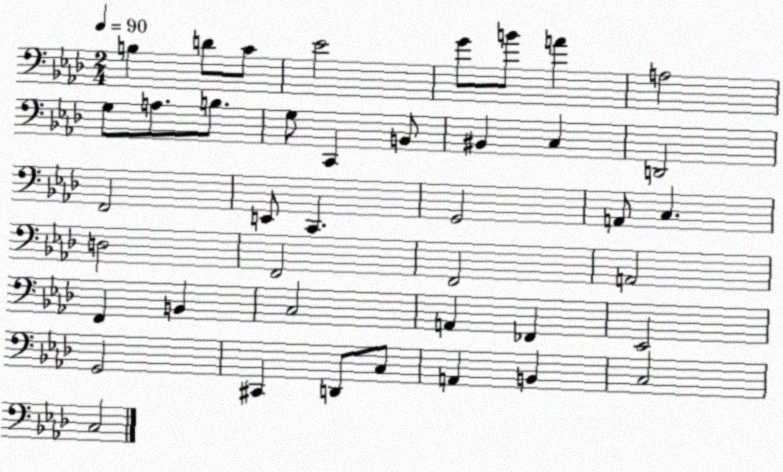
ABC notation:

X:1
T:
M:2/4
L:1/8
Q:1/4=90
K:Ab clef=bass
=B,2 =D C | E4 | G =B =A2 | =A,4 |
G, =A,3/2 =B,3/2 | G, C,,2 =B,, | ^B,,2 C,2 | =D,,4 |
F,,4 | =E,, C,,3 | G,,4 | =A,, C,3 |
=D,4 | F,,4 | F,,4 | =A,,4 |
F,,2 =B,,2 | C,4 | =A,,2 _F,,2 | E,,4 |
G,,4 | ^C,,2 =D,, =C, | =A,,2 =B,,2 | C,4 |
C,4 |]